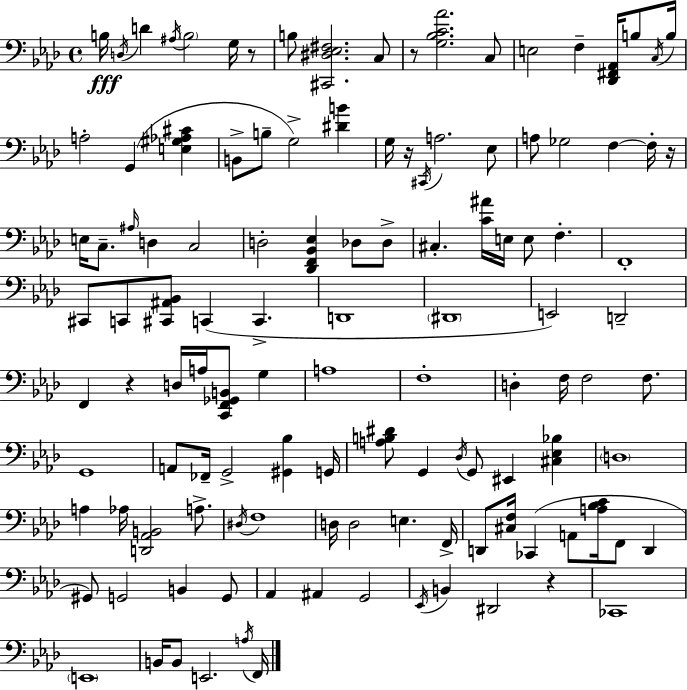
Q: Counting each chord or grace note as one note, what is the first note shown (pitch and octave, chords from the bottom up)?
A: B3